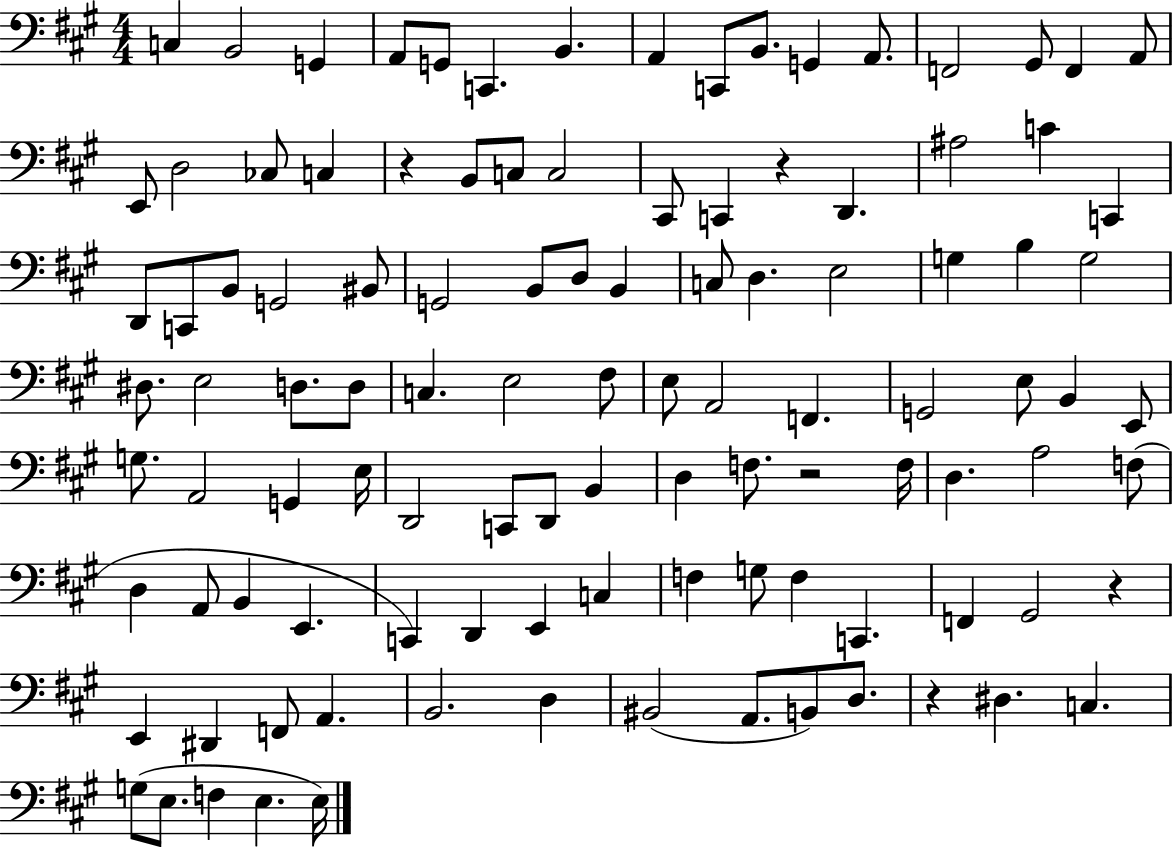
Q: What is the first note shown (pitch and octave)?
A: C3